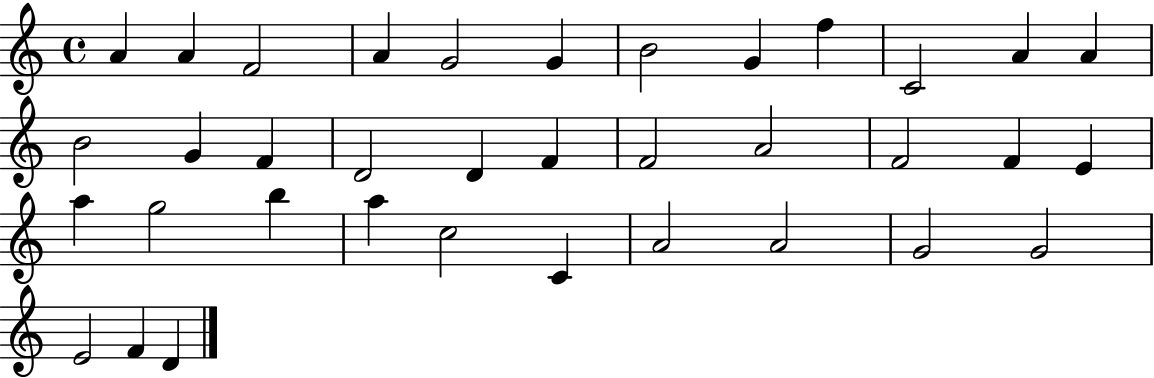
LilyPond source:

{
  \clef treble
  \time 4/4
  \defaultTimeSignature
  \key c \major
  a'4 a'4 f'2 | a'4 g'2 g'4 | b'2 g'4 f''4 | c'2 a'4 a'4 | \break b'2 g'4 f'4 | d'2 d'4 f'4 | f'2 a'2 | f'2 f'4 e'4 | \break a''4 g''2 b''4 | a''4 c''2 c'4 | a'2 a'2 | g'2 g'2 | \break e'2 f'4 d'4 | \bar "|."
}